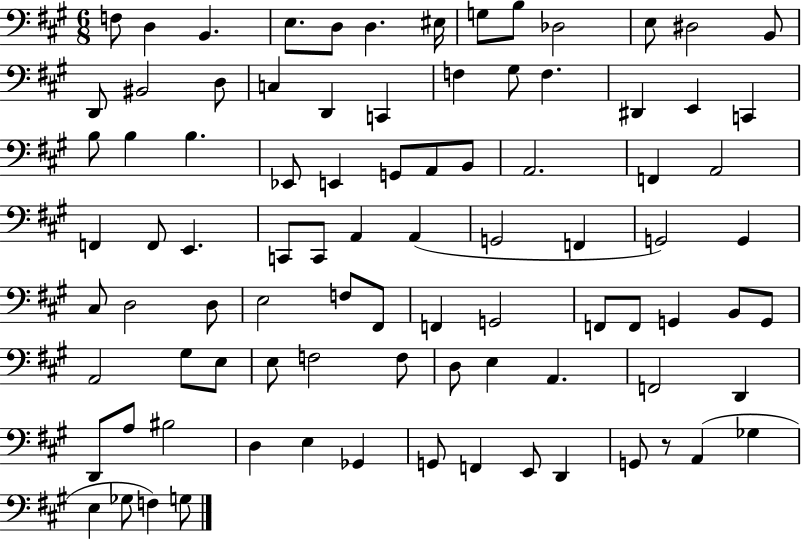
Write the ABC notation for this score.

X:1
T:
M:6/8
L:1/8
K:A clef=bass
=F, D,2 B,,3 | E,3/2 D, D,3 ^E,/2 | =G, B, _D,4 | E, ^D,4 B,, |
D,, ^B,,4 D, | =C,2 D,,2 =C,,2 | =F,2 G, =F,3 | ^D,,2 E,,2 =C,,2 |
B, B,2 B,3 | _E,, =E,,2 =G,, A,, B,, | A,,6 | =F,,2 A,,4 |
=F,,2 =F,, E,,3 | =C,, =C,, A,,2 (A,,2 | =G,,4 =F,,2 | =G,,4) =G,,2 |
C, D,4 D, | E,4 =F, ^F,, | =F,,2 =G,,4 | =F,, =F,, =G,,2 B,, =G,, |
A,,4 G, E, | E, =F,4 =F, | D, E,2 A,,3 | =F,,4 D,,2 |
D,, A, ^B,4 | D,2 E,2 _G,,2 | =G,, =F,,2 E,, D,,2 | =G,, z (A,,2 _G,2 |
E,2 _G, =F,2) =G, |]